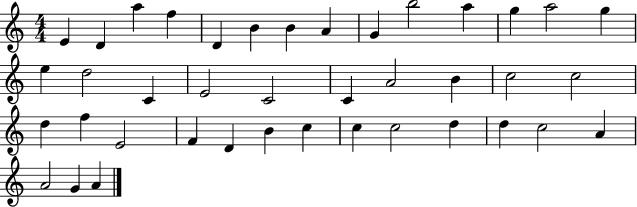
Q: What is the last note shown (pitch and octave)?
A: A4